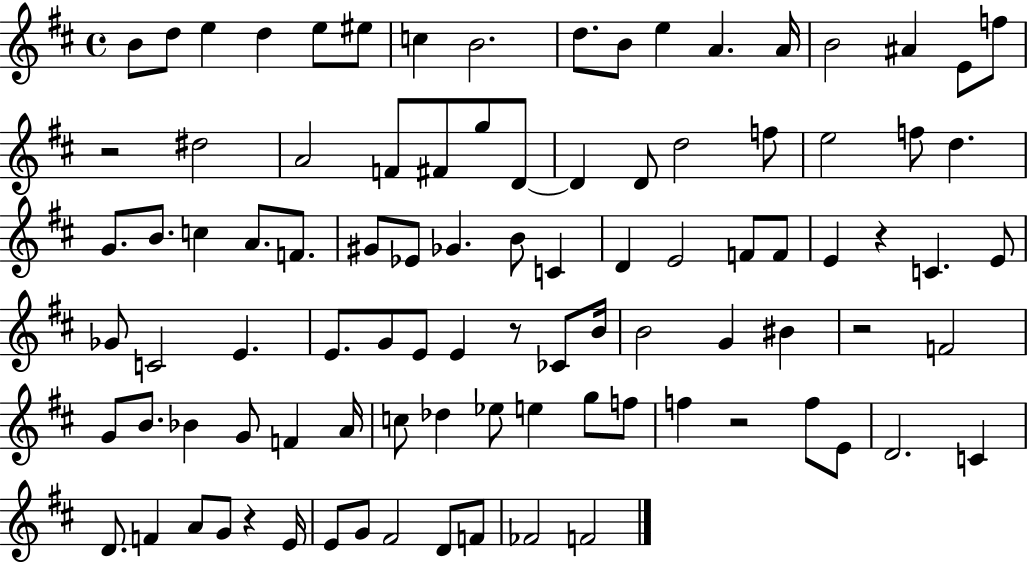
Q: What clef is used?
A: treble